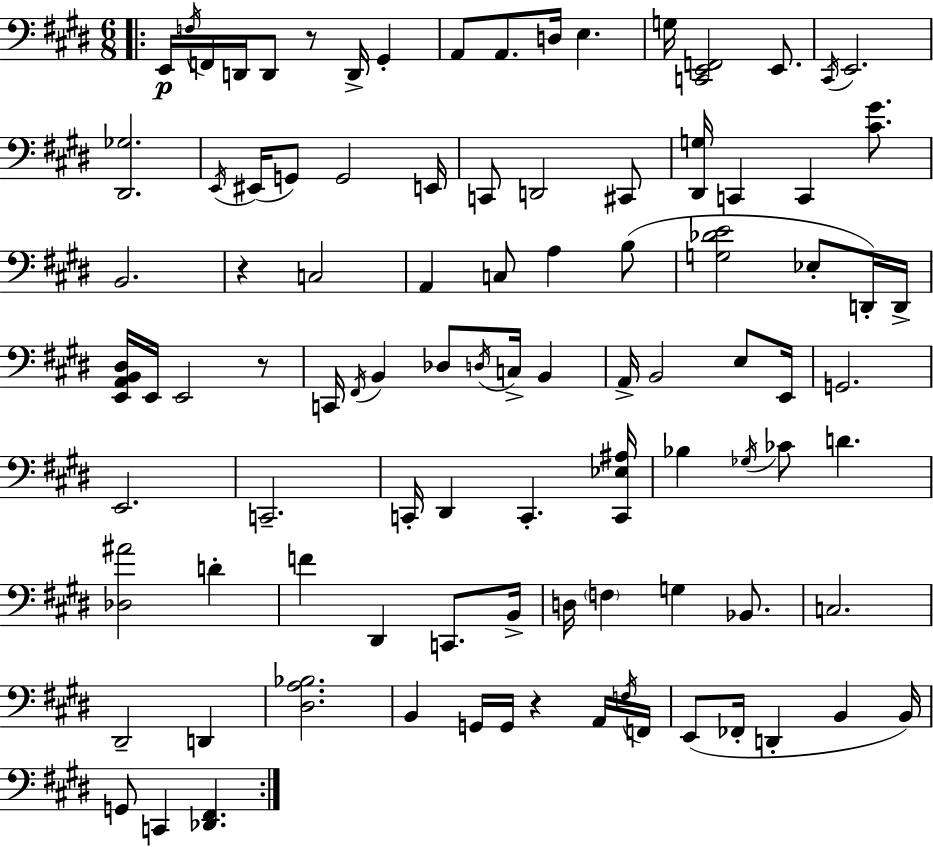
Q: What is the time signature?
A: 6/8